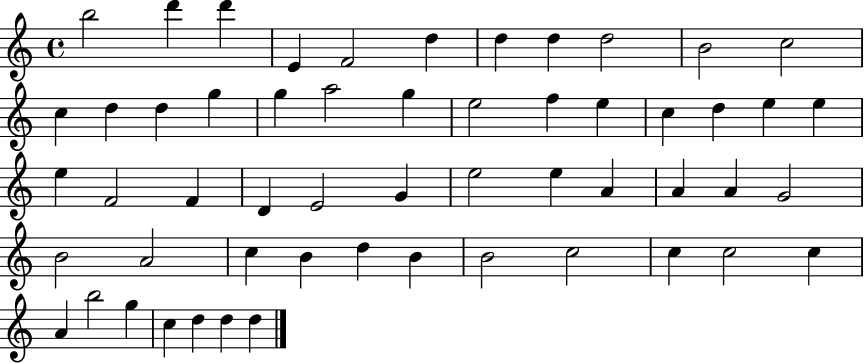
X:1
T:
M:C
L:1/8
K:C
b4 d'2 d'2 | E2 F4 d2 | d2 d2 d4 | B4 c4 |
c2 d2 d2 g2 | g2 a4 g2 | e4 f2 e2 | c2 d2 e2 e2 |
e2 F4 F2 | D2 E4 G2 | e4 e2 A2 | A2 A2 G4 |
B4 A4 | c2 B2 d2 B2 | B4 c4 | c2 c4 c2 |
A2 b4 g2 | c2 d2 d2 d2 |]